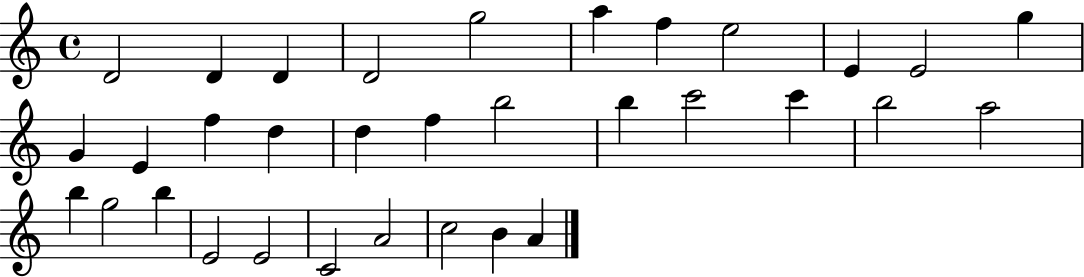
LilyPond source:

{
  \clef treble
  \time 4/4
  \defaultTimeSignature
  \key c \major
  d'2 d'4 d'4 | d'2 g''2 | a''4 f''4 e''2 | e'4 e'2 g''4 | \break g'4 e'4 f''4 d''4 | d''4 f''4 b''2 | b''4 c'''2 c'''4 | b''2 a''2 | \break b''4 g''2 b''4 | e'2 e'2 | c'2 a'2 | c''2 b'4 a'4 | \break \bar "|."
}